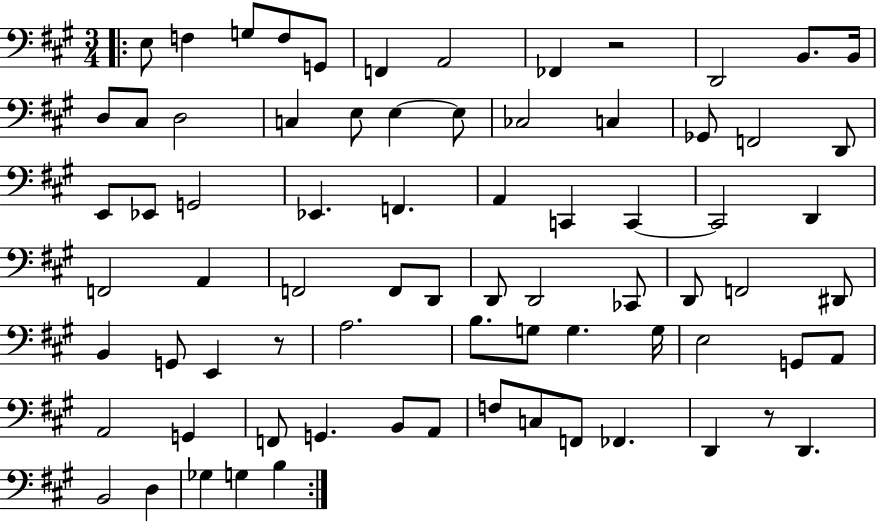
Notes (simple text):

E3/e F3/q G3/e F3/e G2/e F2/q A2/h Fb2/q R/h D2/h B2/e. B2/s D3/e C#3/e D3/h C3/q E3/e E3/q E3/e Cb3/h C3/q Gb2/e F2/h D2/e E2/e Eb2/e G2/h Eb2/q. F2/q. A2/q C2/q C2/q C2/h D2/q F2/h A2/q F2/h F2/e D2/e D2/e D2/h Cb2/e D2/e F2/h D#2/e B2/q G2/e E2/q R/e A3/h. B3/e. G3/e G3/q. G3/s E3/h G2/e A2/e A2/h G2/q F2/e G2/q. B2/e A2/e F3/e C3/e F2/e Fb2/q. D2/q R/e D2/q. B2/h D3/q Gb3/q G3/q B3/q